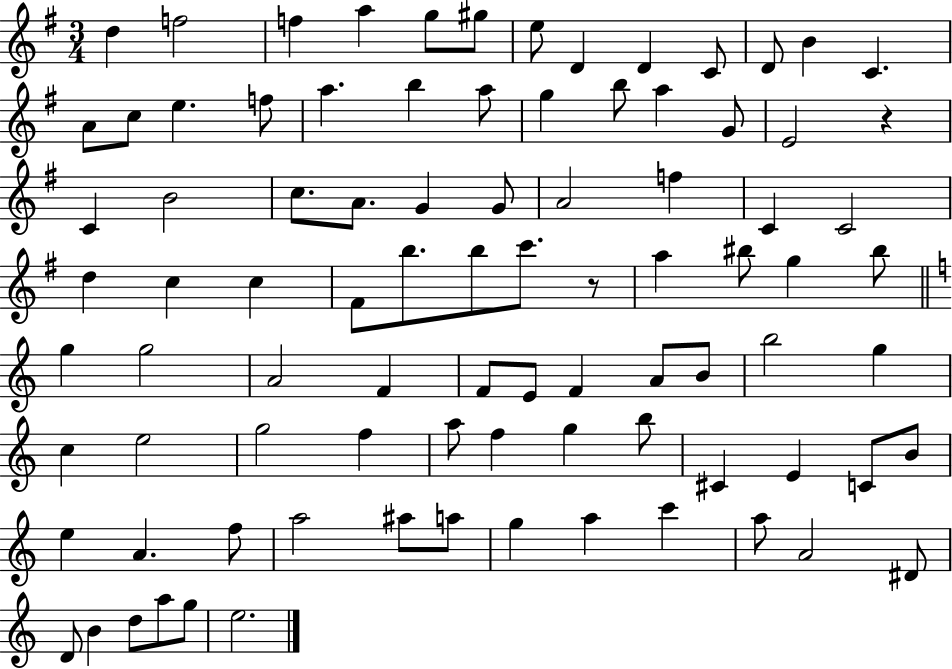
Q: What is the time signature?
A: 3/4